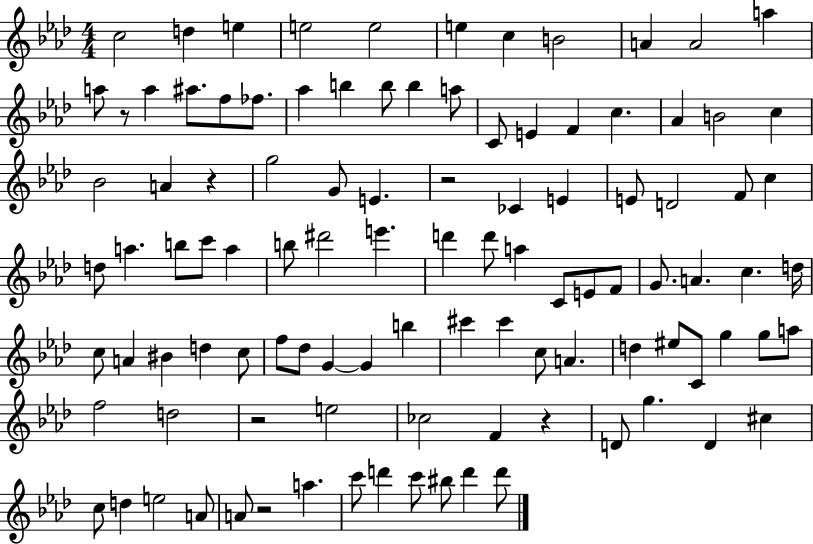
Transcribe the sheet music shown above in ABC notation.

X:1
T:
M:4/4
L:1/8
K:Ab
c4 =d2 =e2 | =e4 =e4 | =e2 c2 =B4 | =A2 =A4 =a2 |
=a z =a2 ^a3/2 f _f3/2 | a2 =b2 =b =b2 =a | C =E2 F2 c3 | A2 =B4 c2 |
B4 =A2 z2 | g4 G =E3 | z4 _C2 =E2 | =E =D4 F c2 |
=d =a3 =b c' =a2 | =b ^d'4 =e'3 | =d'2 =d' =a2 C =E F | G3/2 =A3 c3 =d/2 |
c =A2 ^B2 =d2 c | f d G2- G2 =b2 | ^c'2 ^c'2 =c =A3 | =d2 ^e C g2 g =a |
f4 =d4 | z4 =e4 | _c4 F2 z2 | =D g3 =D2 ^c2 |
c =d2 =e4 =A | =A z4 =a3 | c' =d'2 c' ^b =d'2 =d' |]